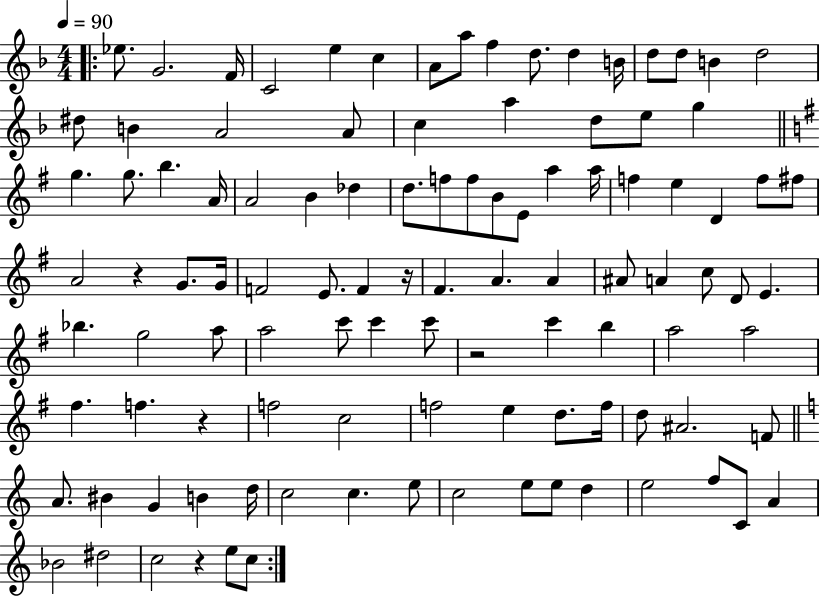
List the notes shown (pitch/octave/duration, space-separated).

Eb5/e. G4/h. F4/s C4/h E5/q C5/q A4/e A5/e F5/q D5/e. D5/q B4/s D5/e D5/e B4/q D5/h D#5/e B4/q A4/h A4/e C5/q A5/q D5/e E5/e G5/q G5/q. G5/e. B5/q. A4/s A4/h B4/q Db5/q D5/e. F5/e F5/e B4/e E4/e A5/q A5/s F5/q E5/q D4/q F5/e F#5/e A4/h R/q G4/e. G4/s F4/h E4/e. F4/q R/s F#4/q. A4/q. A4/q A#4/e A4/q C5/e D4/e E4/q. Bb5/q. G5/h A5/e A5/h C6/e C6/q C6/e R/h C6/q B5/q A5/h A5/h F#5/q. F5/q. R/q F5/h C5/h F5/h E5/q D5/e. F5/s D5/e A#4/h. F4/e A4/e. B#4/q G4/q B4/q D5/s C5/h C5/q. E5/e C5/h E5/e E5/e D5/q E5/h F5/e C4/e A4/q Bb4/h D#5/h C5/h R/q E5/e C5/e